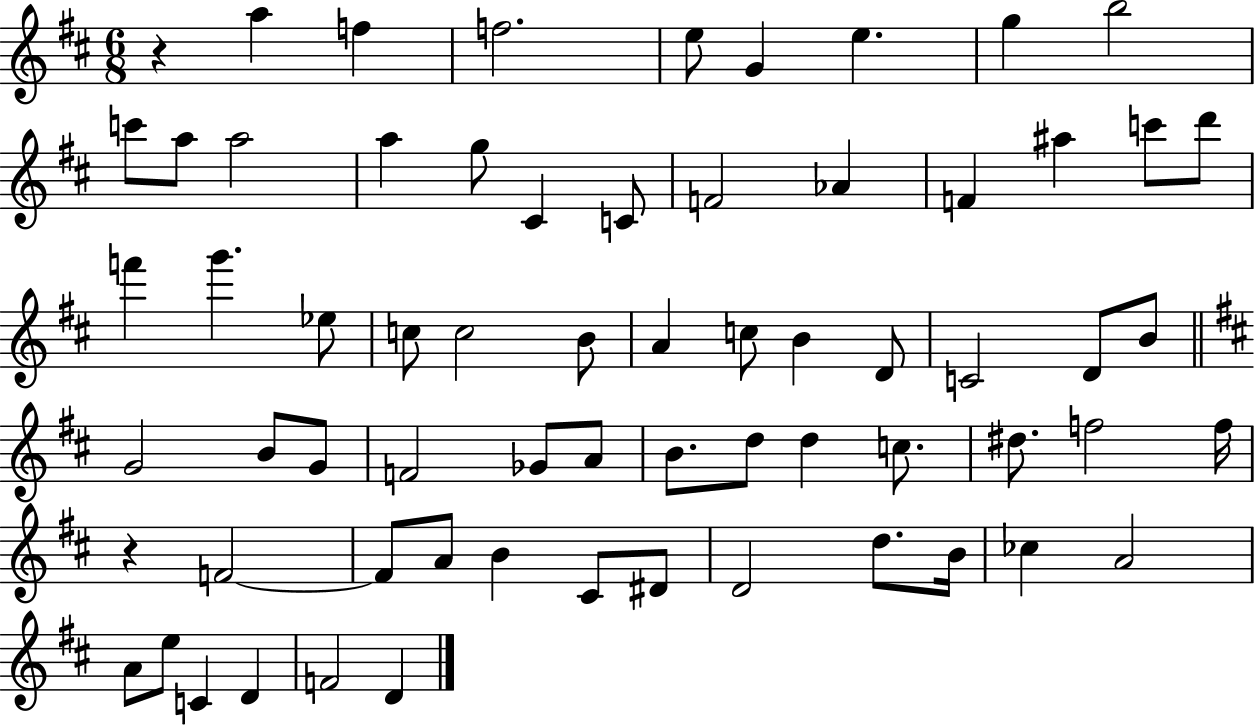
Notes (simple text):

R/q A5/q F5/q F5/h. E5/e G4/q E5/q. G5/q B5/h C6/e A5/e A5/h A5/q G5/e C#4/q C4/e F4/h Ab4/q F4/q A#5/q C6/e D6/e F6/q G6/q. Eb5/e C5/e C5/h B4/e A4/q C5/e B4/q D4/e C4/h D4/e B4/e G4/h B4/e G4/e F4/h Gb4/e A4/e B4/e. D5/e D5/q C5/e. D#5/e. F5/h F5/s R/q F4/h F4/e A4/e B4/q C#4/e D#4/e D4/h D5/e. B4/s Cb5/q A4/h A4/e E5/e C4/q D4/q F4/h D4/q